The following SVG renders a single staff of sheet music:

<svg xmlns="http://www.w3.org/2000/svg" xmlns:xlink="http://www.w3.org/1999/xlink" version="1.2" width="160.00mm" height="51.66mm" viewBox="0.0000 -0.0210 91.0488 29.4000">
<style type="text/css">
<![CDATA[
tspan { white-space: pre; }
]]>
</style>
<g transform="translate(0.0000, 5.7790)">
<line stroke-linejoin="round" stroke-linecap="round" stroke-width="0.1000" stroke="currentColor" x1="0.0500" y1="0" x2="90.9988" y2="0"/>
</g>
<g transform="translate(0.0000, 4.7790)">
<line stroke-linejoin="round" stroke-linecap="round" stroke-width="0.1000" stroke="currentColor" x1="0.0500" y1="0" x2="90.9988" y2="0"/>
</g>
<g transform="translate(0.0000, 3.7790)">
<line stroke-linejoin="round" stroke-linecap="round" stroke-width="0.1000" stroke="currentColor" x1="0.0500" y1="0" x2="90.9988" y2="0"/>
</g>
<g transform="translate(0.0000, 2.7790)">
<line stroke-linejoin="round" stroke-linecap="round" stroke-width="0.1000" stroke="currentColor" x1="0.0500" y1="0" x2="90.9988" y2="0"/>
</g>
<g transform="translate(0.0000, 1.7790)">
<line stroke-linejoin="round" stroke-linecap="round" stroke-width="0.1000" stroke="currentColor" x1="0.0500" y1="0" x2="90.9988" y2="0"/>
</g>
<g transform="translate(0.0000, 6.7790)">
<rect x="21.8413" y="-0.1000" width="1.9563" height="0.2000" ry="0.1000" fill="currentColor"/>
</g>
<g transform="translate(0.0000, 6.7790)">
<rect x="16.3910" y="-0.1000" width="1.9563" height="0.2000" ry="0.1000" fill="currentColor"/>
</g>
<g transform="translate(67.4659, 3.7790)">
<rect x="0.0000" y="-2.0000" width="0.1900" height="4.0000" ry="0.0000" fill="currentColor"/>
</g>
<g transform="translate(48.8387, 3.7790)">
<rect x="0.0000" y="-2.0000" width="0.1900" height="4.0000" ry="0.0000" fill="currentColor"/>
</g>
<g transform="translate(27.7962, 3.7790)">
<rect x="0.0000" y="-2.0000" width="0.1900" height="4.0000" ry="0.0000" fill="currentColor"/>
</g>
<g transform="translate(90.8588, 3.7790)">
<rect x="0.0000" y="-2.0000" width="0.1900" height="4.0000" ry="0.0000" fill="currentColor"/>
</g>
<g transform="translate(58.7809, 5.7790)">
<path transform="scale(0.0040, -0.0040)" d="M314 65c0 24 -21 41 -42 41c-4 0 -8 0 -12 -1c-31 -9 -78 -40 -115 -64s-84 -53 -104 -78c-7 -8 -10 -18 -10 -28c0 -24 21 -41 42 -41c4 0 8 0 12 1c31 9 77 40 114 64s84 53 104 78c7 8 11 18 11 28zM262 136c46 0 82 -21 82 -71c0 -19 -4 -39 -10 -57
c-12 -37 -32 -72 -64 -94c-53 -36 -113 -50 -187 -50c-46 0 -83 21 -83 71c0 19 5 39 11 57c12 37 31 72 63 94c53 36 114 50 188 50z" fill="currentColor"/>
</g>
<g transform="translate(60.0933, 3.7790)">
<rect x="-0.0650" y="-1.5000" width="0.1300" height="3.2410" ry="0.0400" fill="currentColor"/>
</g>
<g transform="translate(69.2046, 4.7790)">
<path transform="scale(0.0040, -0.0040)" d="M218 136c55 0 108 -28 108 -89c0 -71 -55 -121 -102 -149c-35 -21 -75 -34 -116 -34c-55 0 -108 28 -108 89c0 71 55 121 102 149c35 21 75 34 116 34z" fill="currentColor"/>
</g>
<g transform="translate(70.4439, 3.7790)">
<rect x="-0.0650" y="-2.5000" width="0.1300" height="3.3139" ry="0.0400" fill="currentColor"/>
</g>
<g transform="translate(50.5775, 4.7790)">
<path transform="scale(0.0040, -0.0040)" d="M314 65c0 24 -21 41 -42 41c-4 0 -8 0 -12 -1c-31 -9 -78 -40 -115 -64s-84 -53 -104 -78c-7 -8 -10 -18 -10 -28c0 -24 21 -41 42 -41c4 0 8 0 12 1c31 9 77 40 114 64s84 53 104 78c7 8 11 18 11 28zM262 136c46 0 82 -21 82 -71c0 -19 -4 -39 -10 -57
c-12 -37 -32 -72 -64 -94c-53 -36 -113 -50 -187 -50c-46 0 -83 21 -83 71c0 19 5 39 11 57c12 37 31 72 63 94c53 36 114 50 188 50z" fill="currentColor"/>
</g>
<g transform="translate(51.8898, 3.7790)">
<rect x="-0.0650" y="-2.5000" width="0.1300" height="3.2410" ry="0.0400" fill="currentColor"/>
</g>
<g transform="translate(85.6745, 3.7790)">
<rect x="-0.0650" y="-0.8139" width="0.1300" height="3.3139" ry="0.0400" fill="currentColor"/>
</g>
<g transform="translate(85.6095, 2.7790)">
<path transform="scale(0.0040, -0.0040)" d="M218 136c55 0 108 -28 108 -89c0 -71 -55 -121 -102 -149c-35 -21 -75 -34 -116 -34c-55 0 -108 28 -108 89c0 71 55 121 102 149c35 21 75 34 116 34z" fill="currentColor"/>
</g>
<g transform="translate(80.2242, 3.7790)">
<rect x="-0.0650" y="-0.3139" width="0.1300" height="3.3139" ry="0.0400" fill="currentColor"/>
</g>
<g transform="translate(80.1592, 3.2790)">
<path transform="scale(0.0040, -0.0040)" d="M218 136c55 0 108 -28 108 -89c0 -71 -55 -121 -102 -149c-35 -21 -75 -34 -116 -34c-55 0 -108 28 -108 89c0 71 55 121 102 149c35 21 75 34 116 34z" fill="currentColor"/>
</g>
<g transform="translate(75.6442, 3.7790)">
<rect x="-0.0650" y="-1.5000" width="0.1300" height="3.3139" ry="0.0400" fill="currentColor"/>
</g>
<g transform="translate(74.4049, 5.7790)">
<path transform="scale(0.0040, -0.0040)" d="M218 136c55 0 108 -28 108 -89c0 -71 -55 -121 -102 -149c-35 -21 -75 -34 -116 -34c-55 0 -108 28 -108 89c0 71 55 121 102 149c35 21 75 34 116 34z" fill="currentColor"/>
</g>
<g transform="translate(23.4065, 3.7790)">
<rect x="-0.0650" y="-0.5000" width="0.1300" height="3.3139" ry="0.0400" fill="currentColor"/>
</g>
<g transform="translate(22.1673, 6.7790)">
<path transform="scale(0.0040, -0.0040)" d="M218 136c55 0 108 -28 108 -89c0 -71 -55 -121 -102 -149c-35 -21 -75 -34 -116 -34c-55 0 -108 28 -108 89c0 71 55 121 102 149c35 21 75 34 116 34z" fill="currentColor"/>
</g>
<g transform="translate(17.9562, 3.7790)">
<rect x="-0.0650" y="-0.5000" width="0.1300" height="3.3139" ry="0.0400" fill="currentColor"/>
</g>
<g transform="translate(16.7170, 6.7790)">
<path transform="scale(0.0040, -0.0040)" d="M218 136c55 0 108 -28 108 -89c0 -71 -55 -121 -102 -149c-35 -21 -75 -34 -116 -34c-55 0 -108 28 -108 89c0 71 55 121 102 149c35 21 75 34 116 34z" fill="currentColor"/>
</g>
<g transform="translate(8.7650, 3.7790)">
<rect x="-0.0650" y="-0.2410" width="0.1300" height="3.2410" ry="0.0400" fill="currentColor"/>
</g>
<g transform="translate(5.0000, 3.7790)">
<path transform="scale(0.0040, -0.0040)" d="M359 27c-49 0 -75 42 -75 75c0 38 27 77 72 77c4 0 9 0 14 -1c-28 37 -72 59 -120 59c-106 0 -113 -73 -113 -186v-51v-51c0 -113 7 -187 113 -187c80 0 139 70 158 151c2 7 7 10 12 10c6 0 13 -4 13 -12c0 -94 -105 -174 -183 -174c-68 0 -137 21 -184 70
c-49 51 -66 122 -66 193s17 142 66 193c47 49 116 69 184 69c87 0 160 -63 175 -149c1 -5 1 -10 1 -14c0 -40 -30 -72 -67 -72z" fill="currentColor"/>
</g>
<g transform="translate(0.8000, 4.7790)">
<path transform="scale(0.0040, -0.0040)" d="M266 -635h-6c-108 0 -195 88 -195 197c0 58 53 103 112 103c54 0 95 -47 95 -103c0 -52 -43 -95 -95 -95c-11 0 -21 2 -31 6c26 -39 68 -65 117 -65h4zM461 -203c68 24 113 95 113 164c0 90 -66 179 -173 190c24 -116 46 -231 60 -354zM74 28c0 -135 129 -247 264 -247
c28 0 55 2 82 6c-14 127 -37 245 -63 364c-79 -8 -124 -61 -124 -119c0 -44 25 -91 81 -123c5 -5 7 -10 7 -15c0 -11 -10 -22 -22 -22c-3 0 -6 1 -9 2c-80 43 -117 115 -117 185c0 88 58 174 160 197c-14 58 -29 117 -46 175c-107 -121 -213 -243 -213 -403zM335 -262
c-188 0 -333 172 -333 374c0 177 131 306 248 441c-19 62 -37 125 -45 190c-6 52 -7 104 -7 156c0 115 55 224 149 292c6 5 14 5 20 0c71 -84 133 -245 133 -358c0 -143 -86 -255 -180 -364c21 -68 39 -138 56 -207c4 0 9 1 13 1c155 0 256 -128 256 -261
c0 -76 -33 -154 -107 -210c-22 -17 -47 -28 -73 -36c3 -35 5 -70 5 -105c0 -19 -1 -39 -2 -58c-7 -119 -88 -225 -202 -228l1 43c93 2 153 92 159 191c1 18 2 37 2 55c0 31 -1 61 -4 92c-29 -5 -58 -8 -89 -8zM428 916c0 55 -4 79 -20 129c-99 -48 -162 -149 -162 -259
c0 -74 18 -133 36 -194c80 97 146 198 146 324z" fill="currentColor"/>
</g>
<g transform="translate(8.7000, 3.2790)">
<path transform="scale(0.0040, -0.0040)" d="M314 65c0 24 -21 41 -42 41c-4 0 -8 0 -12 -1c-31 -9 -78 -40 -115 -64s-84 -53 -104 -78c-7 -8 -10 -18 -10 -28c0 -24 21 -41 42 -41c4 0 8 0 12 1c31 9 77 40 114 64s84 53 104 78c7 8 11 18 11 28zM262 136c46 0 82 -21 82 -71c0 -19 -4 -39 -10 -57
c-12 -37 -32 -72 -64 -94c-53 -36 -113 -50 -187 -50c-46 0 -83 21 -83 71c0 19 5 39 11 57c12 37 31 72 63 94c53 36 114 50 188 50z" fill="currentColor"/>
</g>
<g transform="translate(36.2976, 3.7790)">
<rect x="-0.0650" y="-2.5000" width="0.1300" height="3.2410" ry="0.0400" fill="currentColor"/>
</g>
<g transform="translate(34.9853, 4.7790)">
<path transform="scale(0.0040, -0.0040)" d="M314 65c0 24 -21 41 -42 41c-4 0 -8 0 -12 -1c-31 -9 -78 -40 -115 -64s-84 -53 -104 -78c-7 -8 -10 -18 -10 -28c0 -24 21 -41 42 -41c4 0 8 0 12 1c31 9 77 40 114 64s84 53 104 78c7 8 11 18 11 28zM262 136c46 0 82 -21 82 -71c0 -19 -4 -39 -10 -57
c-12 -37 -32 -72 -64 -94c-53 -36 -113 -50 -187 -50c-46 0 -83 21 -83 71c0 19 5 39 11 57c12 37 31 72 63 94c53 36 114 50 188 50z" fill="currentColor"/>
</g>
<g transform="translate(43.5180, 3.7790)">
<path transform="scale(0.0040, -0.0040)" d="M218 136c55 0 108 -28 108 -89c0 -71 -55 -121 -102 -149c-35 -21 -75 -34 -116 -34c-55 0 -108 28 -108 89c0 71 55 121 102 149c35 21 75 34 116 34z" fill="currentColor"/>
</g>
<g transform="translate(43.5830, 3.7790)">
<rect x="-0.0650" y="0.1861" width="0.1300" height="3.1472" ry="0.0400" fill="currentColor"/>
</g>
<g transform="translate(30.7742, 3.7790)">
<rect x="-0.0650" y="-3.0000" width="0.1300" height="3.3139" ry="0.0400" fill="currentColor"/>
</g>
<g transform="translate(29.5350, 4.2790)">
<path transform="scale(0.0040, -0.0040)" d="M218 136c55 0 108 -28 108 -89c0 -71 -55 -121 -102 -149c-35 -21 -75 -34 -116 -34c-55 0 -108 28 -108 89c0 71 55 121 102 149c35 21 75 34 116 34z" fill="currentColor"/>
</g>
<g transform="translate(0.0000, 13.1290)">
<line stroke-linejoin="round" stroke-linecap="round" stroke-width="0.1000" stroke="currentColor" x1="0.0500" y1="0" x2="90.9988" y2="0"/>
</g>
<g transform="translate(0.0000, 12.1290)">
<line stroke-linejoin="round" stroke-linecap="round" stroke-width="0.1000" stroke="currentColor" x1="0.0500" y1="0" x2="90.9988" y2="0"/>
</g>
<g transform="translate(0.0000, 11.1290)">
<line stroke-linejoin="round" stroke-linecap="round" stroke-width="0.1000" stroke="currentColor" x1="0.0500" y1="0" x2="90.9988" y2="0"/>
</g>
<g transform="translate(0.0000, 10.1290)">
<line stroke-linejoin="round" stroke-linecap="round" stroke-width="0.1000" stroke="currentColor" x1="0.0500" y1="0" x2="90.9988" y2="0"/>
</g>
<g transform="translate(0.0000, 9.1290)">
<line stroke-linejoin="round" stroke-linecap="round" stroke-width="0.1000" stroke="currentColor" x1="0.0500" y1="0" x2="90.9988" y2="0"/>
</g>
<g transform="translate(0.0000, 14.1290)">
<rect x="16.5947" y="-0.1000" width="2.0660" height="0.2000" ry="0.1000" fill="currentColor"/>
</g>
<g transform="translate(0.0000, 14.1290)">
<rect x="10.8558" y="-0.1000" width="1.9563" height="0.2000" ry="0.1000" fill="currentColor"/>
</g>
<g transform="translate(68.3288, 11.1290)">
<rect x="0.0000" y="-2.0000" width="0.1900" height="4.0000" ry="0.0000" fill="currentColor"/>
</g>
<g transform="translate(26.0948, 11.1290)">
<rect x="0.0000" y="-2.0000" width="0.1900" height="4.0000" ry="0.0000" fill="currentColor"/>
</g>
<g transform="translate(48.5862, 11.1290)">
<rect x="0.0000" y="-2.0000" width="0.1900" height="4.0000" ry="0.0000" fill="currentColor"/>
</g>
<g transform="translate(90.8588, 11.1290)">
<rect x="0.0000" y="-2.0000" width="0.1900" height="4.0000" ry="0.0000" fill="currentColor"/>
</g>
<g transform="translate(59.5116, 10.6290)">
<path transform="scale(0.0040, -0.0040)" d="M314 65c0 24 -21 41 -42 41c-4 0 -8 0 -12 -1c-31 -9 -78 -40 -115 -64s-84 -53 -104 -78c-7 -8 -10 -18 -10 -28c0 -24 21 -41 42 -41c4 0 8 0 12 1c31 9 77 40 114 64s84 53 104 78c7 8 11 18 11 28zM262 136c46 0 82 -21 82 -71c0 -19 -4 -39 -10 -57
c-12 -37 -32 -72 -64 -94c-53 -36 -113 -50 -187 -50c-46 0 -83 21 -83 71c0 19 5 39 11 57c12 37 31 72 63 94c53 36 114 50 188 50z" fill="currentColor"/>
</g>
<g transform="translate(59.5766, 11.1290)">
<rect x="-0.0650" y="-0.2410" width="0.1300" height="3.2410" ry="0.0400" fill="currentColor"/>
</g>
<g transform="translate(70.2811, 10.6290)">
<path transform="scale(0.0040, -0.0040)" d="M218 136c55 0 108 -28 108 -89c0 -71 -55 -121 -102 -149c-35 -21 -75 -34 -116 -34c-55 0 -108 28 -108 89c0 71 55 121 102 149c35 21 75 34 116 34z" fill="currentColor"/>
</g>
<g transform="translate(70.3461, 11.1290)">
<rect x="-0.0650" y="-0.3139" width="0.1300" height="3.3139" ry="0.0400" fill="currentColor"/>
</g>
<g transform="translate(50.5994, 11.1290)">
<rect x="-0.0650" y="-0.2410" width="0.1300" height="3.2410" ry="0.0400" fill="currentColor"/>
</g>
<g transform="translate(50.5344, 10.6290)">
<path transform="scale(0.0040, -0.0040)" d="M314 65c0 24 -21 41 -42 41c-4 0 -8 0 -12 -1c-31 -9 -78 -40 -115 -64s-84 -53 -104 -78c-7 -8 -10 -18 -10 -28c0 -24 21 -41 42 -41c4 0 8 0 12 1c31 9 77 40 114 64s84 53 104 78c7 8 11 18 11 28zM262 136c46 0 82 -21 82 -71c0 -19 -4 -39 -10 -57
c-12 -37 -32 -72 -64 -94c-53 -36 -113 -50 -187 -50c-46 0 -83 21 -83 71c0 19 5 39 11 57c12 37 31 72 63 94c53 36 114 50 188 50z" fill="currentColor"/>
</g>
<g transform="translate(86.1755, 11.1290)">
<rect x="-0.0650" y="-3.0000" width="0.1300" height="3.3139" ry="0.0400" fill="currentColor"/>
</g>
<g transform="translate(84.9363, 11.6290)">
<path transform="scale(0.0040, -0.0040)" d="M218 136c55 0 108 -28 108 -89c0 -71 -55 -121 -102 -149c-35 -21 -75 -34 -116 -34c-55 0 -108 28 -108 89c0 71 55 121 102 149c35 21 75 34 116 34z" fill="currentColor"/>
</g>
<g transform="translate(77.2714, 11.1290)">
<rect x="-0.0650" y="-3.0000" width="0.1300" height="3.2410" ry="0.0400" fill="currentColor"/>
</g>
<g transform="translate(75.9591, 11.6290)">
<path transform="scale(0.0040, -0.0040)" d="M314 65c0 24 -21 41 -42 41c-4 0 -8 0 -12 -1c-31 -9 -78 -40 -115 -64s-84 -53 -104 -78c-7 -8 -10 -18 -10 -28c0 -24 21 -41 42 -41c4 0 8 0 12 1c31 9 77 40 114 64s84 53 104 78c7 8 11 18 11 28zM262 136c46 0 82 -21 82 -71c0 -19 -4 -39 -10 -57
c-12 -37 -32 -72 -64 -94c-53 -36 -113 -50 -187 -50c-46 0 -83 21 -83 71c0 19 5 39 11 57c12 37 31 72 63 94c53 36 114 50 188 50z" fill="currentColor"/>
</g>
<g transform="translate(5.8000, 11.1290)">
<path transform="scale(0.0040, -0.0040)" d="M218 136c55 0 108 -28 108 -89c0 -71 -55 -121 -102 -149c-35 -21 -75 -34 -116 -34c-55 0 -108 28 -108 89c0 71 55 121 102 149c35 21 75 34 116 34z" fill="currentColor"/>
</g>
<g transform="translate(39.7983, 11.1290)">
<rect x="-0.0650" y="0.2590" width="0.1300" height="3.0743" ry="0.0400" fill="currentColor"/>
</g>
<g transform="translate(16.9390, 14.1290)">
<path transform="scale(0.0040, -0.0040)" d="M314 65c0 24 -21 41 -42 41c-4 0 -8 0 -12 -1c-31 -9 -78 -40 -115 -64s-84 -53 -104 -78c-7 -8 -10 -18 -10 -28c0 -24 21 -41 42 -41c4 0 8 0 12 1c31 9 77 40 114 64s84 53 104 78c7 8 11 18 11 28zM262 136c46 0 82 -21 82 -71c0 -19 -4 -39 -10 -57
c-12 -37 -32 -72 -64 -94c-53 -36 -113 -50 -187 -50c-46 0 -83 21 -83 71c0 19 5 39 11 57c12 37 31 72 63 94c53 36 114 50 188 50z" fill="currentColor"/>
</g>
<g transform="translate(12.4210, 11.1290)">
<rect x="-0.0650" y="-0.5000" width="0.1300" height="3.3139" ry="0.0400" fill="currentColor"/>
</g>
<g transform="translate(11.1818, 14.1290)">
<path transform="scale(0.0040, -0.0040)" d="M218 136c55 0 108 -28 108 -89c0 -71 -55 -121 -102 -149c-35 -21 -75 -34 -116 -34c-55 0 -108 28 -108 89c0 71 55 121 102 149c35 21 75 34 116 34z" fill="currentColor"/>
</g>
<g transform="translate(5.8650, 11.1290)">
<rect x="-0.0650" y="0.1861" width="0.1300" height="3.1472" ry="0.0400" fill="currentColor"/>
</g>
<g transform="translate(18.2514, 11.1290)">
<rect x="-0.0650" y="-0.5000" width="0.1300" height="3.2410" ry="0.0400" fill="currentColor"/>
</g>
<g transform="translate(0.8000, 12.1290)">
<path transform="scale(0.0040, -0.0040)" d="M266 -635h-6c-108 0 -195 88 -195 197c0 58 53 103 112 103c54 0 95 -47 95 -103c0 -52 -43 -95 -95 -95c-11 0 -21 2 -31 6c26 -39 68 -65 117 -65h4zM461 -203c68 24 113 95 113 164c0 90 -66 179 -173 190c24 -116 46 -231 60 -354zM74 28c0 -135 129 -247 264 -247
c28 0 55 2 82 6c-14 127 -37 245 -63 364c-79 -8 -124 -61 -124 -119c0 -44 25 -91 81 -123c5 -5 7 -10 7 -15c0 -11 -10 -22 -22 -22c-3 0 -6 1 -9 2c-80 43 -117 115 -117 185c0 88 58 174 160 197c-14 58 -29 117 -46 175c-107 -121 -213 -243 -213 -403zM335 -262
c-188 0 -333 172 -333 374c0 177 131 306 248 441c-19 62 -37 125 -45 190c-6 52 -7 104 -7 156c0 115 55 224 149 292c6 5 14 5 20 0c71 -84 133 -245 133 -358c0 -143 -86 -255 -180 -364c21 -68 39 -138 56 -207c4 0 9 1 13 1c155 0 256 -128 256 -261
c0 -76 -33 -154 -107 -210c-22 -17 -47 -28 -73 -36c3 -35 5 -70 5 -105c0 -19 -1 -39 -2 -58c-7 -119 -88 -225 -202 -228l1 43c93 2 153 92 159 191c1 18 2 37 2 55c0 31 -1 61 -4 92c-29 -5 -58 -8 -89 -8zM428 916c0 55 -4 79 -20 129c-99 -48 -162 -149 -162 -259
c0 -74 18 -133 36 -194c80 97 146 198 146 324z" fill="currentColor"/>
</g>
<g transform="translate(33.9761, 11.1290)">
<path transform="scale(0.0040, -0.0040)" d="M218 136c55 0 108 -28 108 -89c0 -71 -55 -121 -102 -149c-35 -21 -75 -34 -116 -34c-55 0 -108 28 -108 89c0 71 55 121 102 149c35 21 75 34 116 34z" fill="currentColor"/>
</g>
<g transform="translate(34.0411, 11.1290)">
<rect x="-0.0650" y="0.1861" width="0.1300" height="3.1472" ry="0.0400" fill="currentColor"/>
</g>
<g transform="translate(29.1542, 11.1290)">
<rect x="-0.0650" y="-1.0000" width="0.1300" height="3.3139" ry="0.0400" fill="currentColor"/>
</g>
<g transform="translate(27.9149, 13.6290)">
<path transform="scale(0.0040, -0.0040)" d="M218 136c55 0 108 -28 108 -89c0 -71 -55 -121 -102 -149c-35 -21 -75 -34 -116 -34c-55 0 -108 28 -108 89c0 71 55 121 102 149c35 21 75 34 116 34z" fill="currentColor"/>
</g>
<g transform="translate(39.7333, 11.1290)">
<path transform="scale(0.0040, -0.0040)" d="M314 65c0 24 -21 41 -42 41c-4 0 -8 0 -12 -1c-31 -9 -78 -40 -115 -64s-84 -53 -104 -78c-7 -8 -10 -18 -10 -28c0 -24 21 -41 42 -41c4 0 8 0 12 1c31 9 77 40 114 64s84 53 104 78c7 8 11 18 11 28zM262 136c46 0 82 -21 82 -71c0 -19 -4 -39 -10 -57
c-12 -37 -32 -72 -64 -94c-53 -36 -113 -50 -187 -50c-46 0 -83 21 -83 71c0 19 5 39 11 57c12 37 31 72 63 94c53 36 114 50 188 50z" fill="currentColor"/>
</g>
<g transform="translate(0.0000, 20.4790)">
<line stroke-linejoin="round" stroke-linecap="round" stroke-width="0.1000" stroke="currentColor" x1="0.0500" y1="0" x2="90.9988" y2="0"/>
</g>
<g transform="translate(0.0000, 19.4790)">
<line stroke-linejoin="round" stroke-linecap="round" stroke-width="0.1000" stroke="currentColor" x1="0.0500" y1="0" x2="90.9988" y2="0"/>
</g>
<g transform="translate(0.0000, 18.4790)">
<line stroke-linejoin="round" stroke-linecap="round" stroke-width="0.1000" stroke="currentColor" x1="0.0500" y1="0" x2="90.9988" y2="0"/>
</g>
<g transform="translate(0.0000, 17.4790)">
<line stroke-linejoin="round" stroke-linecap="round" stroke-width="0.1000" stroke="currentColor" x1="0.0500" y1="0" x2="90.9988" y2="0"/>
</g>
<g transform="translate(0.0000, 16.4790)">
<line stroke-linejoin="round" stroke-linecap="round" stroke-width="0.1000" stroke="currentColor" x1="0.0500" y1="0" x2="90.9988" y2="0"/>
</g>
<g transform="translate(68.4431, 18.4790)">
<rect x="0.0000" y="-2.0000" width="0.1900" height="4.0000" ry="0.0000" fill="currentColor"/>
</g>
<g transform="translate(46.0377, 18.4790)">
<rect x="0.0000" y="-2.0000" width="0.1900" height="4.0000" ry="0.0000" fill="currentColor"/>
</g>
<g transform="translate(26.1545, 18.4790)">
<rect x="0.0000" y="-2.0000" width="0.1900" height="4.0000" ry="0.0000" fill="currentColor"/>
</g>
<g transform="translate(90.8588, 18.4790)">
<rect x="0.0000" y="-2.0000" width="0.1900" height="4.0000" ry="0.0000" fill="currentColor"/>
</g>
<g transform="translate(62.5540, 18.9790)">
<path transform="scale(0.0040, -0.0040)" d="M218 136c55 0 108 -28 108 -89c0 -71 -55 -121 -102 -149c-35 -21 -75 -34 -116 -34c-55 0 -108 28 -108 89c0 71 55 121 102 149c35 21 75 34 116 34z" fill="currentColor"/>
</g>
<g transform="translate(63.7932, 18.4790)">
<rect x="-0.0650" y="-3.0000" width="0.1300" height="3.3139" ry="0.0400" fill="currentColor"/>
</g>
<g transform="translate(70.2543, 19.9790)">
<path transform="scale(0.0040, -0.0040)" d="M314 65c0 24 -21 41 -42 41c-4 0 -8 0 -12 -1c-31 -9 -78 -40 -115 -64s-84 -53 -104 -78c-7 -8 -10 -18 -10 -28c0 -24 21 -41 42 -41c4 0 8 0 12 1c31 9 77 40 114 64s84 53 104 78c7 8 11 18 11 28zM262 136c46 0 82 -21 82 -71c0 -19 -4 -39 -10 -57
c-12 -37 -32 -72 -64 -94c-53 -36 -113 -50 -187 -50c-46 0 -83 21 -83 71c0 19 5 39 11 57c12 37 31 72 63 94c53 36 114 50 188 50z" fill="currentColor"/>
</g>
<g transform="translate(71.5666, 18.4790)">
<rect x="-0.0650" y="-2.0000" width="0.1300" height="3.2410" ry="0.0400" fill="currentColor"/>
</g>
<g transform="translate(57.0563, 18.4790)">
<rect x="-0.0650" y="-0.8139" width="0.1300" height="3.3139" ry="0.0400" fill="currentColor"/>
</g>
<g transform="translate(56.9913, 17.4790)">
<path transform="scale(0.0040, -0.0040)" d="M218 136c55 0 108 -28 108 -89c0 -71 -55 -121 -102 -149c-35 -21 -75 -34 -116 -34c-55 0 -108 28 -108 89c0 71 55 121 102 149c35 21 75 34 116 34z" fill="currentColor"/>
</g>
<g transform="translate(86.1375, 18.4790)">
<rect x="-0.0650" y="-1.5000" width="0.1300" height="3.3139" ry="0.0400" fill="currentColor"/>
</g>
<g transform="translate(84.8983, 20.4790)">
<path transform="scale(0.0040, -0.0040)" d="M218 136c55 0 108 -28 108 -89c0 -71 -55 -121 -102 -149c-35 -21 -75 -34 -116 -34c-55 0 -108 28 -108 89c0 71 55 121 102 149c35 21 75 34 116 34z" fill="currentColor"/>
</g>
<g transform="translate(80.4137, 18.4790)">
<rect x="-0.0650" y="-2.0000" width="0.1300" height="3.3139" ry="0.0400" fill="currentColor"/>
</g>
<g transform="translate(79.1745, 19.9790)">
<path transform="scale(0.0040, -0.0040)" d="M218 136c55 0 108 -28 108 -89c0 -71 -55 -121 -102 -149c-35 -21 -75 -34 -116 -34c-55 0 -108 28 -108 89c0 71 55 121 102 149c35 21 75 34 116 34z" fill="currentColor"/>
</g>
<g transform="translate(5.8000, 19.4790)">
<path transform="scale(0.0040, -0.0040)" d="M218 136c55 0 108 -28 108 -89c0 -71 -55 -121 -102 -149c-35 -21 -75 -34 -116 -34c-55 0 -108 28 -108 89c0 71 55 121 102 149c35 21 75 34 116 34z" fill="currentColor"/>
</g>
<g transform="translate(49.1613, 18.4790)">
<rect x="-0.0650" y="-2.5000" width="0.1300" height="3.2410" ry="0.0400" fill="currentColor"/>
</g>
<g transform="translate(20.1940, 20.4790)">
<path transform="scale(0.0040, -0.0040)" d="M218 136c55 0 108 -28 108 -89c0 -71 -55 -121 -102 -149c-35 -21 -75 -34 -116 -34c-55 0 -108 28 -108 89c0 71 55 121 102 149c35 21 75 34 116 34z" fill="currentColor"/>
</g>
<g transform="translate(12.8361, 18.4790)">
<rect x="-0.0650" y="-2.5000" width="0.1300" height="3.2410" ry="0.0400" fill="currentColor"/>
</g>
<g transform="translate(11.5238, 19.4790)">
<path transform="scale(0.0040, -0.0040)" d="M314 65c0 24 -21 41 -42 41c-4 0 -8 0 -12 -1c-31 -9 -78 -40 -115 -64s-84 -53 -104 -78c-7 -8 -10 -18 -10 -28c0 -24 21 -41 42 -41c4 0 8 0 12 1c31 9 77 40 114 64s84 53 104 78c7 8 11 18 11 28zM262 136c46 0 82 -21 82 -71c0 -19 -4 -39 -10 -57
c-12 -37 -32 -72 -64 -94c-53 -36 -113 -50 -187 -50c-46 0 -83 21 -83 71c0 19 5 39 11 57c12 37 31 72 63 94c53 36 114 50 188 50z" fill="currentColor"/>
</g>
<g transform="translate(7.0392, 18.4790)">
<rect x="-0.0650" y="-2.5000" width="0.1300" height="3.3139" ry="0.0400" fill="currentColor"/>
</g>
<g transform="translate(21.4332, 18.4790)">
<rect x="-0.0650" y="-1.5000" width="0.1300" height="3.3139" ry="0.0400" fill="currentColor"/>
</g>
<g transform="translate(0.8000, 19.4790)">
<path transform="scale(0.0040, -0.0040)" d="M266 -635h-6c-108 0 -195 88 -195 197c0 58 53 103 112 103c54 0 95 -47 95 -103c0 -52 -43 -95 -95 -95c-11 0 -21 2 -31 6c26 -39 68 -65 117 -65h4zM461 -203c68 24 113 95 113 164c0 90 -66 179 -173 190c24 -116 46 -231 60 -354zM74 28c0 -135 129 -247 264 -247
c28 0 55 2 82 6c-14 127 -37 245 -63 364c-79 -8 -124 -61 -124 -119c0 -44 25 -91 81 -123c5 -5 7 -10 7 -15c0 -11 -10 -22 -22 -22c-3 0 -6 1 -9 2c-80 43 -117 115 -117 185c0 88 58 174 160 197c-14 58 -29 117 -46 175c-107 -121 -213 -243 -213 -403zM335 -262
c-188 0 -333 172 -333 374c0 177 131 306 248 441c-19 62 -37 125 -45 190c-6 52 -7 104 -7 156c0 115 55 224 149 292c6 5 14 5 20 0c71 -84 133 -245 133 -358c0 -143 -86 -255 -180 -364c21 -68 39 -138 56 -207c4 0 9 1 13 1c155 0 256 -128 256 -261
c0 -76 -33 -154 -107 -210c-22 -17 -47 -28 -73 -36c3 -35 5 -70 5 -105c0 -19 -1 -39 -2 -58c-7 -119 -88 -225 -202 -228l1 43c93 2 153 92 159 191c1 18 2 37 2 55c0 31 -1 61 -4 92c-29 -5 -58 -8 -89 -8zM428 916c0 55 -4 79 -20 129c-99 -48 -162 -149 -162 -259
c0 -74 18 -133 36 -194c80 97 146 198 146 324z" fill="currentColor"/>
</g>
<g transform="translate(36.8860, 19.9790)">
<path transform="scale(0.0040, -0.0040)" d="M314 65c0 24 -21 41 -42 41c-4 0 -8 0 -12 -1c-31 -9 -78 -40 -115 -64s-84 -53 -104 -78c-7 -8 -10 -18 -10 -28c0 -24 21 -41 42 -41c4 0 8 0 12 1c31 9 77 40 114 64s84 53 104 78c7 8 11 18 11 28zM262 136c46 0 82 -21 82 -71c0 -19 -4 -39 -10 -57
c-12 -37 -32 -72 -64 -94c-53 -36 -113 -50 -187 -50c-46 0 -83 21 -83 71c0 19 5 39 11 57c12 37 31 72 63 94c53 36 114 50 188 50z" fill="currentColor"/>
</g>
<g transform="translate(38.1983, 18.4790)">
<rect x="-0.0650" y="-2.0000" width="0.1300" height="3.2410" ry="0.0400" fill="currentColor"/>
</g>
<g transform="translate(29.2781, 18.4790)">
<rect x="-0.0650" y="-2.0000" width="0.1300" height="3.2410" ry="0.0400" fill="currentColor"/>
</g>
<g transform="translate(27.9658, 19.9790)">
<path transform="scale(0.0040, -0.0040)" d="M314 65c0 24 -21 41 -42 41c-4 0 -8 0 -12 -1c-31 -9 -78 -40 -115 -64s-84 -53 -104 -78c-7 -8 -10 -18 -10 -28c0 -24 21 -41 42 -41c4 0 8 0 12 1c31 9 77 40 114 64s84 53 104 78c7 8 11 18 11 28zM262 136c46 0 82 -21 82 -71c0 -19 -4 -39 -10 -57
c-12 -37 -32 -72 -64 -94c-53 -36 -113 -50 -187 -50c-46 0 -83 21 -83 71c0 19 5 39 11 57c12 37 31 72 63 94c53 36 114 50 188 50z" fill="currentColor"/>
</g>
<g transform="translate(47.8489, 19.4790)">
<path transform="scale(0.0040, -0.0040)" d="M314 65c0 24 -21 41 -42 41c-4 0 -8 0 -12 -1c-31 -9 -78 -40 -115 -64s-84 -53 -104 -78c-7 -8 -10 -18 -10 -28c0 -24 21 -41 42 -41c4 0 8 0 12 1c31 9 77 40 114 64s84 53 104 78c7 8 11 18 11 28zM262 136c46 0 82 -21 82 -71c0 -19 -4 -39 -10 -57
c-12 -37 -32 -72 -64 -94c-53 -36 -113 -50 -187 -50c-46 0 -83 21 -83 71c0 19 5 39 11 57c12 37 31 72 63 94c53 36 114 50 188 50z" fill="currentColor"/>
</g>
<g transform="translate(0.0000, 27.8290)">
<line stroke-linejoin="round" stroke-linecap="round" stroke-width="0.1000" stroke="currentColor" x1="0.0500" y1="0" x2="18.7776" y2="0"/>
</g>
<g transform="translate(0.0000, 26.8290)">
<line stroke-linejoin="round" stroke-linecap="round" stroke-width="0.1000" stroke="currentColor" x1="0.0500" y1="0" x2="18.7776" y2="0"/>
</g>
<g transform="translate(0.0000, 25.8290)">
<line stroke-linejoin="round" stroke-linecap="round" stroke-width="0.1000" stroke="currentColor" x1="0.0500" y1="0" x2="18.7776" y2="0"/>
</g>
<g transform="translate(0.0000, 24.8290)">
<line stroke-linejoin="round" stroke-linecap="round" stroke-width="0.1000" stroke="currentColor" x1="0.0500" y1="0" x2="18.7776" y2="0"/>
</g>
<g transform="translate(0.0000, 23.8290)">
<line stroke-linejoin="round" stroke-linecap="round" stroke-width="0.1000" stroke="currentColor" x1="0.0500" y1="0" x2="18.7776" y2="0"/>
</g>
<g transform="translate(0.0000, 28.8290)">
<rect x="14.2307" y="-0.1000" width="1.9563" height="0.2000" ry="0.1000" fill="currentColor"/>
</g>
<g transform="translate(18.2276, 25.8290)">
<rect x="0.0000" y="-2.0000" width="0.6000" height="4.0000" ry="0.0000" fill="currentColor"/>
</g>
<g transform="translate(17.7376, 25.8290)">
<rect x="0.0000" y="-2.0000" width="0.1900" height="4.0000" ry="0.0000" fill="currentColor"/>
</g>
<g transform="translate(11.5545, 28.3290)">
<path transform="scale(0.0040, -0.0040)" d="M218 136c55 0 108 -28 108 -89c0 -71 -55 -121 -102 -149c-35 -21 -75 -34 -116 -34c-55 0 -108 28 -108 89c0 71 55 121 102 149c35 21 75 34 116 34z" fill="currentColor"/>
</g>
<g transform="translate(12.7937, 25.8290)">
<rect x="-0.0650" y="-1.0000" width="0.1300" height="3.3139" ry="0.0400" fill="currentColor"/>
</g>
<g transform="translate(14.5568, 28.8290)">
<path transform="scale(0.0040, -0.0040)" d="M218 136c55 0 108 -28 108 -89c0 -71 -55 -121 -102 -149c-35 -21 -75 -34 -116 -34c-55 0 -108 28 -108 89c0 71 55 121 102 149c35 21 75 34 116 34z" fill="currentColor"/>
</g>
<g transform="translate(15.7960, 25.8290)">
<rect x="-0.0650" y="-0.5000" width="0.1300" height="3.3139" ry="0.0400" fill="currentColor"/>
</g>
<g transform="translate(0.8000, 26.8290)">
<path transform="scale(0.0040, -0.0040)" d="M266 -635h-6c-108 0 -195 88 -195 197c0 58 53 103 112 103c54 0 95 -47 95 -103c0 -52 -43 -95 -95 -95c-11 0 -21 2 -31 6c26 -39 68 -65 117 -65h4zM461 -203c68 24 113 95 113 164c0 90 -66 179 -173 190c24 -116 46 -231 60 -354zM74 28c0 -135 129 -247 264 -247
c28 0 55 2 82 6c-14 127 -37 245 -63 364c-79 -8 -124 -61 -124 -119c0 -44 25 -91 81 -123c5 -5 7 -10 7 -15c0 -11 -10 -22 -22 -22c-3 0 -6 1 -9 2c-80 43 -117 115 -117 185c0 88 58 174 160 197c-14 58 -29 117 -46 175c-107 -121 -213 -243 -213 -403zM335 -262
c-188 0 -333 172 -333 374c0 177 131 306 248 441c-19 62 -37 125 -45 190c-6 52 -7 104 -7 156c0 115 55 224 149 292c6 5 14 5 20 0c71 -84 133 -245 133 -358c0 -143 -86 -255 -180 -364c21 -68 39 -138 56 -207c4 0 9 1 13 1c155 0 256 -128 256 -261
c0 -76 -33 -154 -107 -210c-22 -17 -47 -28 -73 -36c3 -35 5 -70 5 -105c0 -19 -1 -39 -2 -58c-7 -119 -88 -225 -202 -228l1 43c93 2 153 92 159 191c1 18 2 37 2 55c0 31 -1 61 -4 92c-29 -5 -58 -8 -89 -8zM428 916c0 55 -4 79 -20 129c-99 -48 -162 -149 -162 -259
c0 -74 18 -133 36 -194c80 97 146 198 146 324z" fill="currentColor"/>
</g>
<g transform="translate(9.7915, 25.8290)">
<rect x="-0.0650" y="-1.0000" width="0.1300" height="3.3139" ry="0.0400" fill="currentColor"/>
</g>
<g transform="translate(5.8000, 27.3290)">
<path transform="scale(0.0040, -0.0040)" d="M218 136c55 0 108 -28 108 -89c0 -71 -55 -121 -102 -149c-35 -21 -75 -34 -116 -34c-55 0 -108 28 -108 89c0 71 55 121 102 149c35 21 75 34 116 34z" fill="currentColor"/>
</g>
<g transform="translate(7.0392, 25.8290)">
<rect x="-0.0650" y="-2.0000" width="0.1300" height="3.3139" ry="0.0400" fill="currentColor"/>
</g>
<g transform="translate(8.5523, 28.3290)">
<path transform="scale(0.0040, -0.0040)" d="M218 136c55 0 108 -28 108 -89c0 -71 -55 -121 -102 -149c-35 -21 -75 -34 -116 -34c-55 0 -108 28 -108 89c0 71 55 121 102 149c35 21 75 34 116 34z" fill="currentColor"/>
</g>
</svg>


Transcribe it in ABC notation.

X:1
T:
M:C
L:1/8
K:C
c4 C2 C2 | A2 G4 B2 | G4 E4 | G2 E2 c2 d2 |
B2 C2 C4 | D2 B2 B4 | c4 c4 | c2 A4 A2 |
G2 G4 E2 | F4 F4 | G4 d2 A2 | F4 F2 E2 |
F2 D2 D2 C2 |]